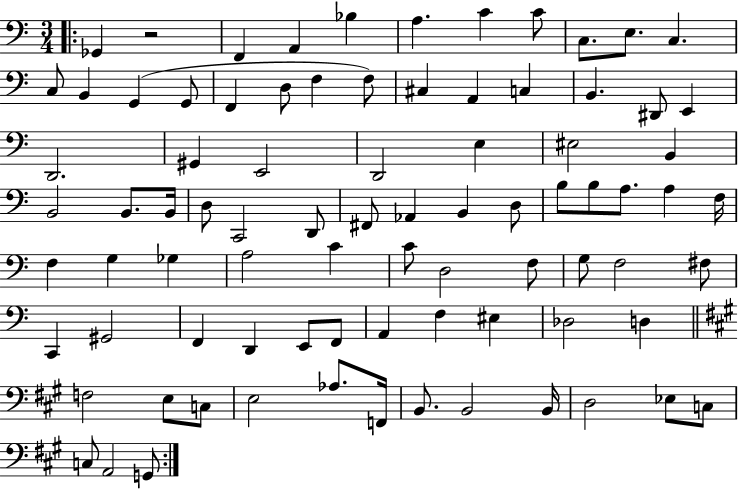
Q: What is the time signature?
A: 3/4